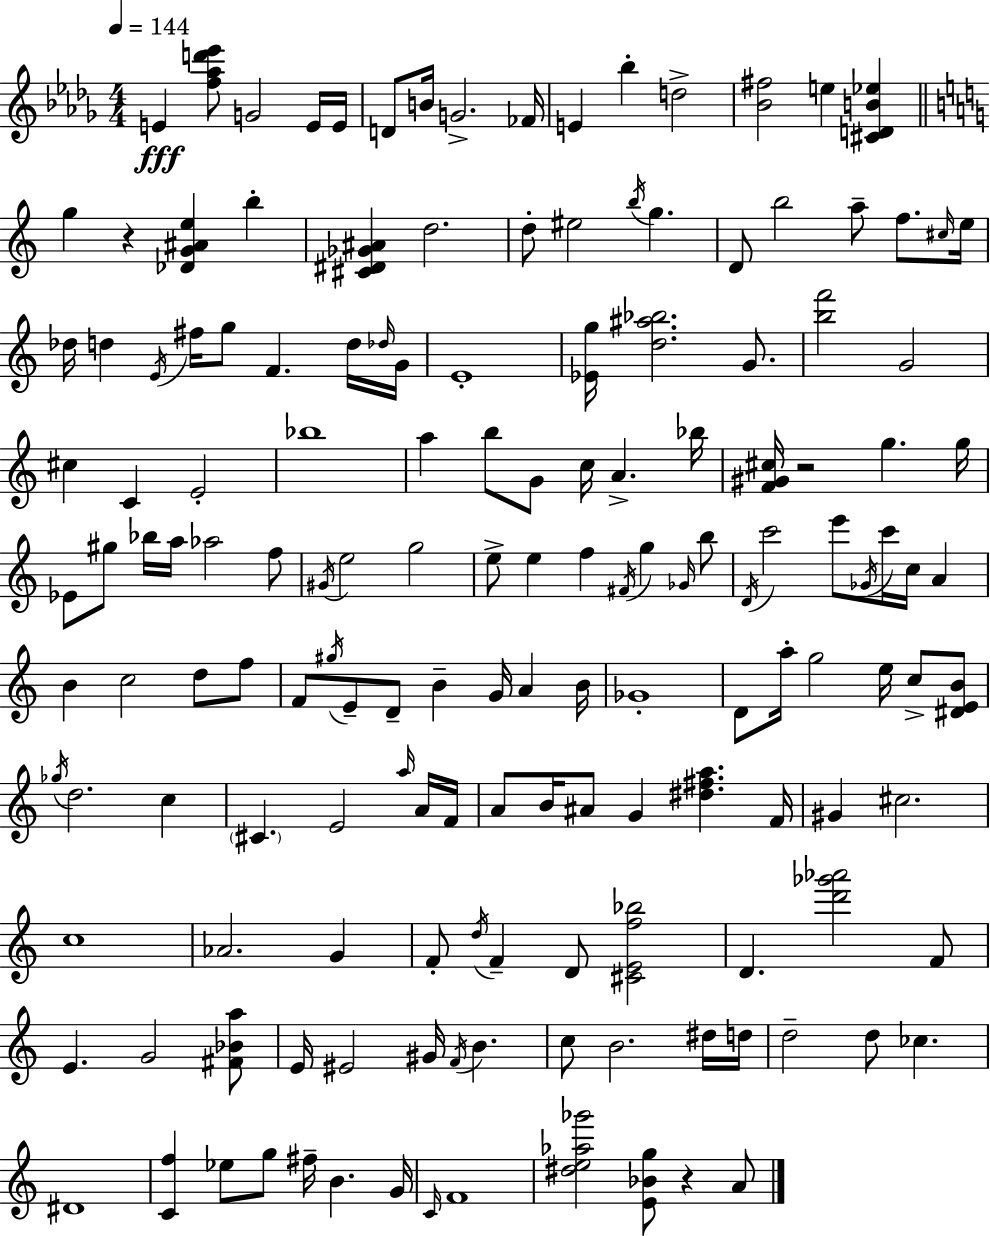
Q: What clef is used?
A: treble